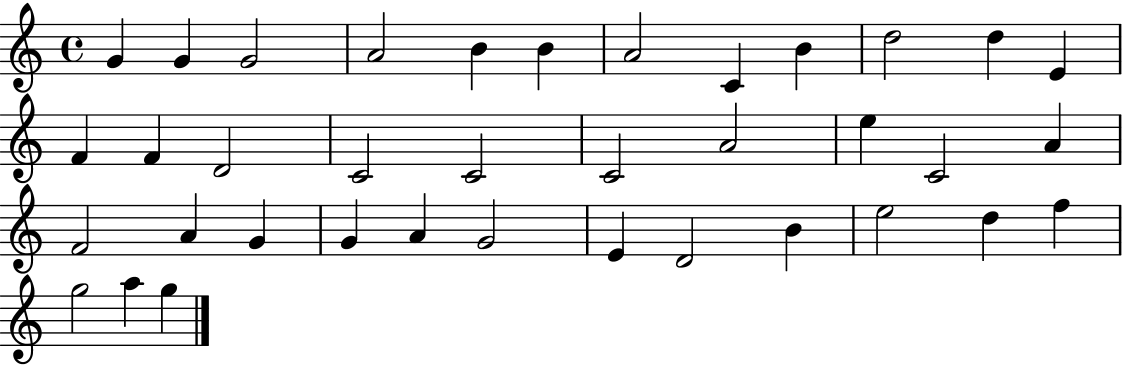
X:1
T:
M:C
L:1/8
K:C
G2 G2 G4 | A4 B2 B2 | A4 C2 B2 | d4 d2 E2 |
F2 F2 D4 | C4 C4 | C4 A4 | e2 C4 A2 |
F4 A2 G2 | G2 A2 G4 | E2 D4 B2 | e4 d2 f2 |
g4 a2 g2 |]